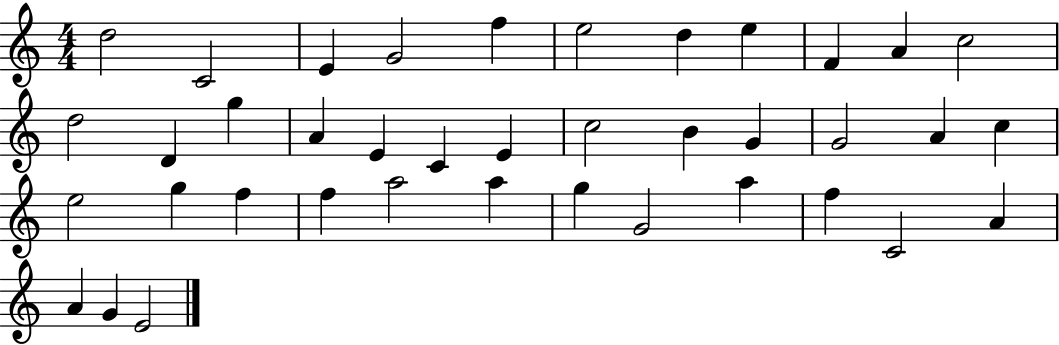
D5/h C4/h E4/q G4/h F5/q E5/h D5/q E5/q F4/q A4/q C5/h D5/h D4/q G5/q A4/q E4/q C4/q E4/q C5/h B4/q G4/q G4/h A4/q C5/q E5/h G5/q F5/q F5/q A5/h A5/q G5/q G4/h A5/q F5/q C4/h A4/q A4/q G4/q E4/h